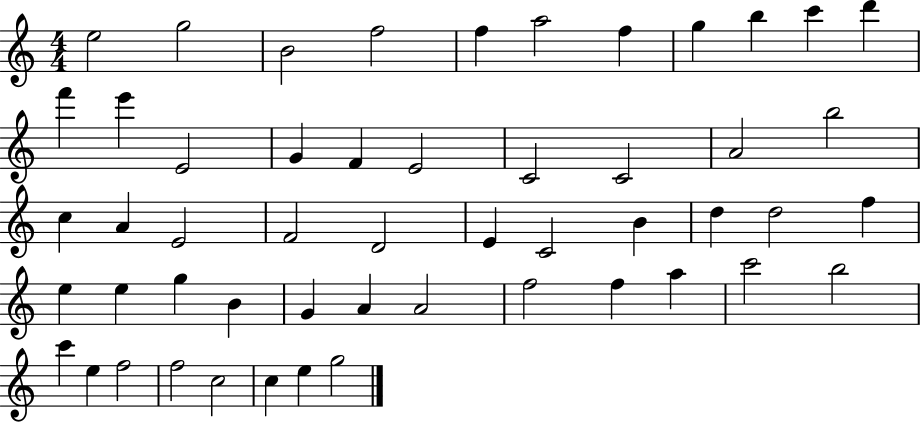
E5/h G5/h B4/h F5/h F5/q A5/h F5/q G5/q B5/q C6/q D6/q F6/q E6/q E4/h G4/q F4/q E4/h C4/h C4/h A4/h B5/h C5/q A4/q E4/h F4/h D4/h E4/q C4/h B4/q D5/q D5/h F5/q E5/q E5/q G5/q B4/q G4/q A4/q A4/h F5/h F5/q A5/q C6/h B5/h C6/q E5/q F5/h F5/h C5/h C5/q E5/q G5/h